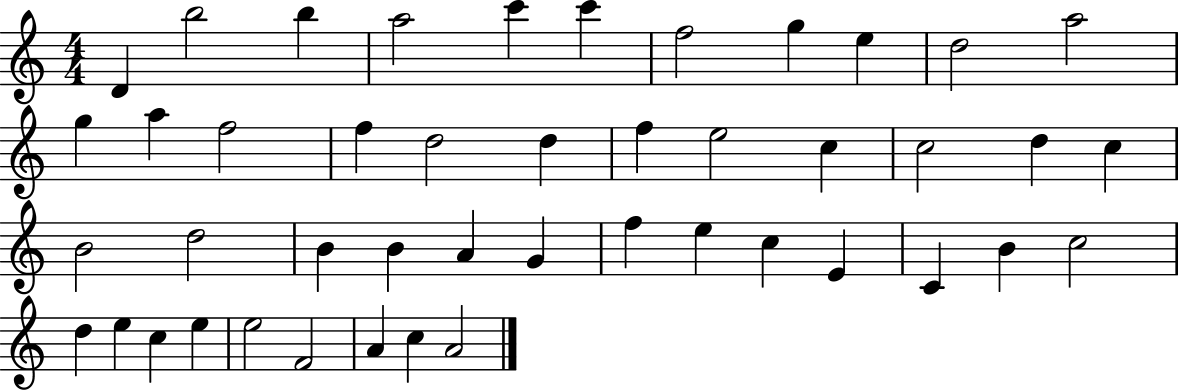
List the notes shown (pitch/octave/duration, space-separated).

D4/q B5/h B5/q A5/h C6/q C6/q F5/h G5/q E5/q D5/h A5/h G5/q A5/q F5/h F5/q D5/h D5/q F5/q E5/h C5/q C5/h D5/q C5/q B4/h D5/h B4/q B4/q A4/q G4/q F5/q E5/q C5/q E4/q C4/q B4/q C5/h D5/q E5/q C5/q E5/q E5/h F4/h A4/q C5/q A4/h